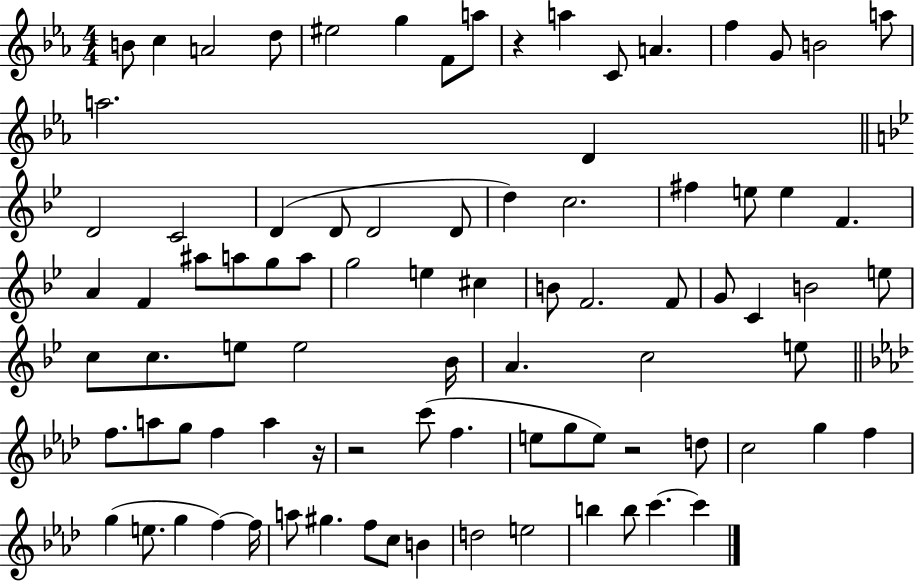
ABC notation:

X:1
T:
M:4/4
L:1/8
K:Eb
=B c2 =A4 d | ^e4 g2 F =a | z2 =a2 C =A3 | f2 G =B4 =a |
=a6 D2 ||
K:Gm
D4 C4 | (D2 D D4 D | d2) c6 | ^f2 =e =e2 =F3 |
A2 F2 ^a =a g =a | g4 =e2 ^c2 | =B F6 F | G C2 =B4 =e |
c c3/2 =e =e4 B/2 | A3 c4 =e ||
K:Ab
f3/2 =a g f2 =a2 z/2 | z4 (c' f3 | =e g =e) z4 =d | c4 g2 f2 |
(g2 =e3/2 g2 f2-) f/2 | =a ^g3 f c =B2 | =d4 =e4 | =b2 =b c'3- c'2 |]